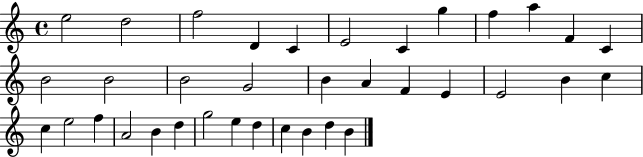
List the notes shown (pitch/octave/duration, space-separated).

E5/h D5/h F5/h D4/q C4/q E4/h C4/q G5/q F5/q A5/q F4/q C4/q B4/h B4/h B4/h G4/h B4/q A4/q F4/q E4/q E4/h B4/q C5/q C5/q E5/h F5/q A4/h B4/q D5/q G5/h E5/q D5/q C5/q B4/q D5/q B4/q